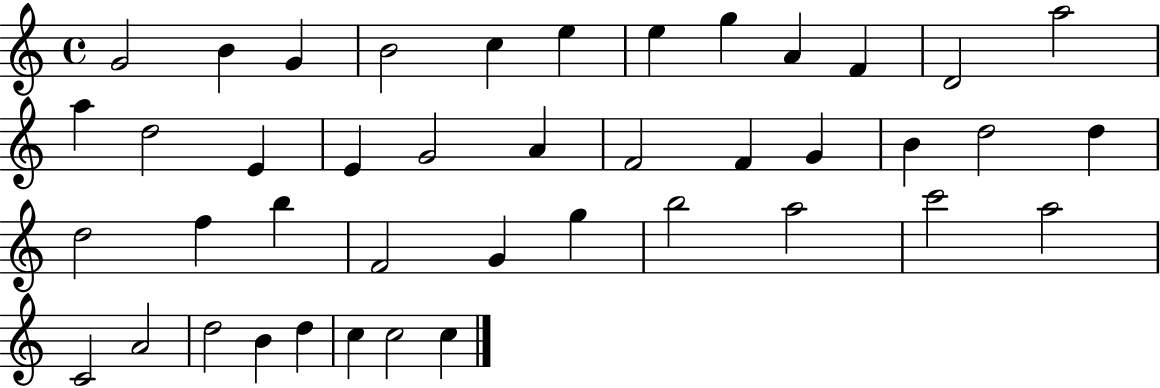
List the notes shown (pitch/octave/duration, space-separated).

G4/h B4/q G4/q B4/h C5/q E5/q E5/q G5/q A4/q F4/q D4/h A5/h A5/q D5/h E4/q E4/q G4/h A4/q F4/h F4/q G4/q B4/q D5/h D5/q D5/h F5/q B5/q F4/h G4/q G5/q B5/h A5/h C6/h A5/h C4/h A4/h D5/h B4/q D5/q C5/q C5/h C5/q